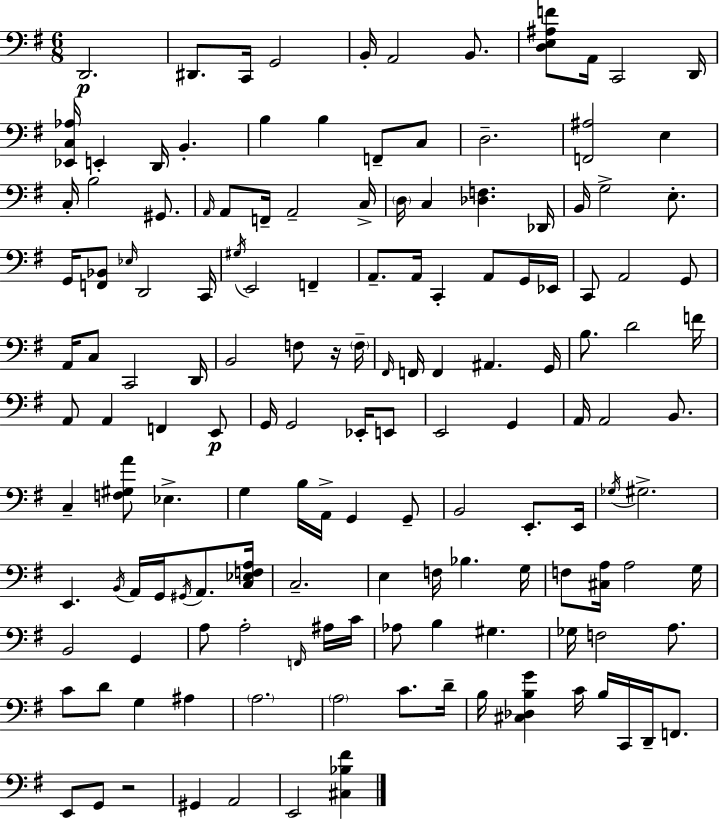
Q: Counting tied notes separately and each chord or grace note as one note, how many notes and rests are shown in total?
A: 147